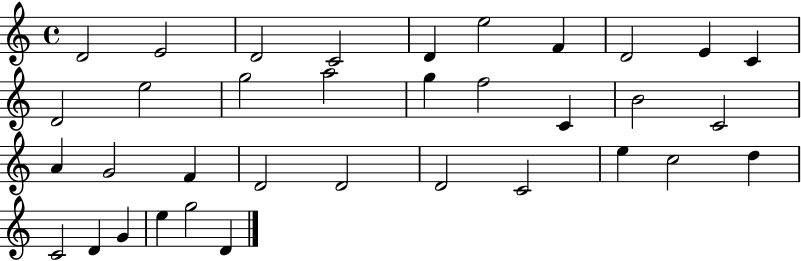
D4/h E4/h D4/h C4/h D4/q E5/h F4/q D4/h E4/q C4/q D4/h E5/h G5/h A5/h G5/q F5/h C4/q B4/h C4/h A4/q G4/h F4/q D4/h D4/h D4/h C4/h E5/q C5/h D5/q C4/h D4/q G4/q E5/q G5/h D4/q